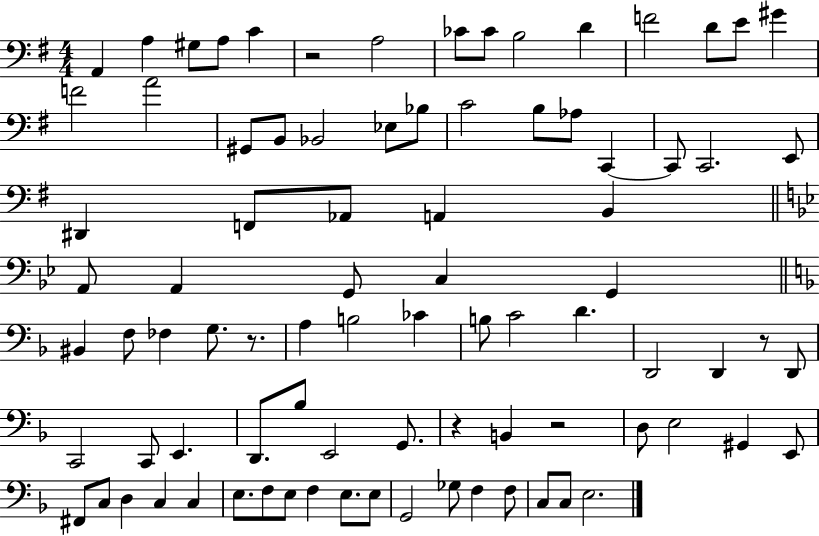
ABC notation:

X:1
T:
M:4/4
L:1/8
K:G clef=bass
A,,2 A,2 ^G, A, C2 | z4 A,4 | _C _C B,4 D2 | =F4 D E ^G2 |
=F4 A4 | ^G,, B,, _B,,4 _E, _B, | C4 B, _A, C,,2- | C,, C,,6 E,, |
^D,,2 =F,, _A,, =A,,2 B,,2 ||
K:Bb clef=bass
A,, A,,2 G,, C,2 G,,2 ||
K:Dm clef=bass
^B,,2 F, _F,2 G,3/2 z3/2 | A,2 =B,4 _C2 | =B, C4 D3 | D,,4 D,,2 z D,, |
C,,4 C,, E,,3 | D,,3/2 B, E,,4 G,,3/2 | z2 =B,,2 z4 | D, E,4 ^G,,2 E,, |
^F,, C, D,2 C,2 C,2 | E,3/2 F, E, F,2 E,3/2 E, | G,,4 _G, F,2 F, | C, C, E,6 |]